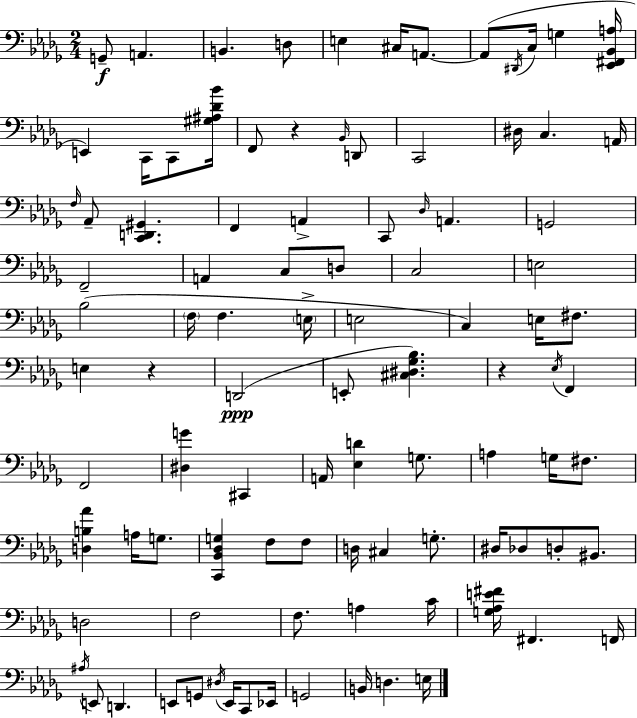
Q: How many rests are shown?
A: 3